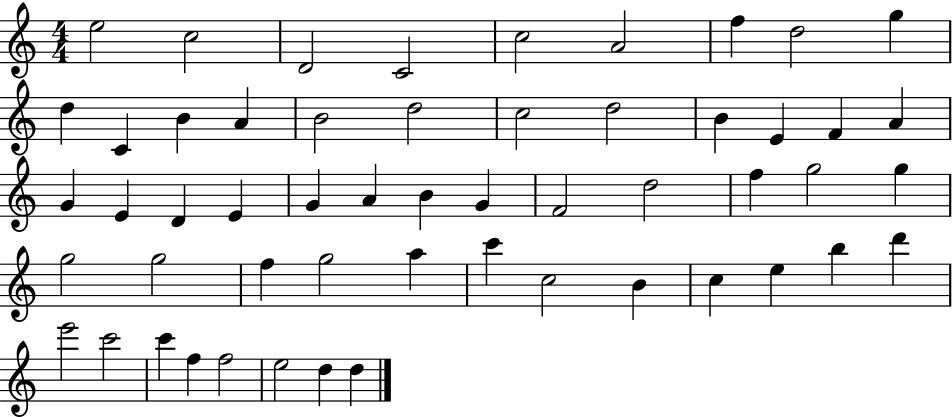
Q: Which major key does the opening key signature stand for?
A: C major